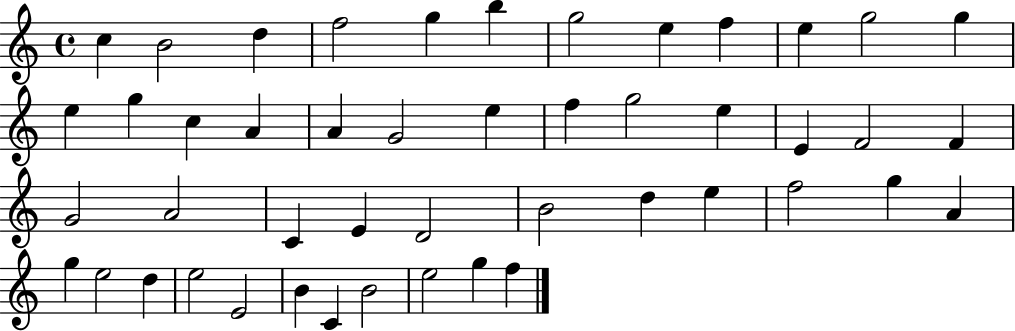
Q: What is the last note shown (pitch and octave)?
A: F5